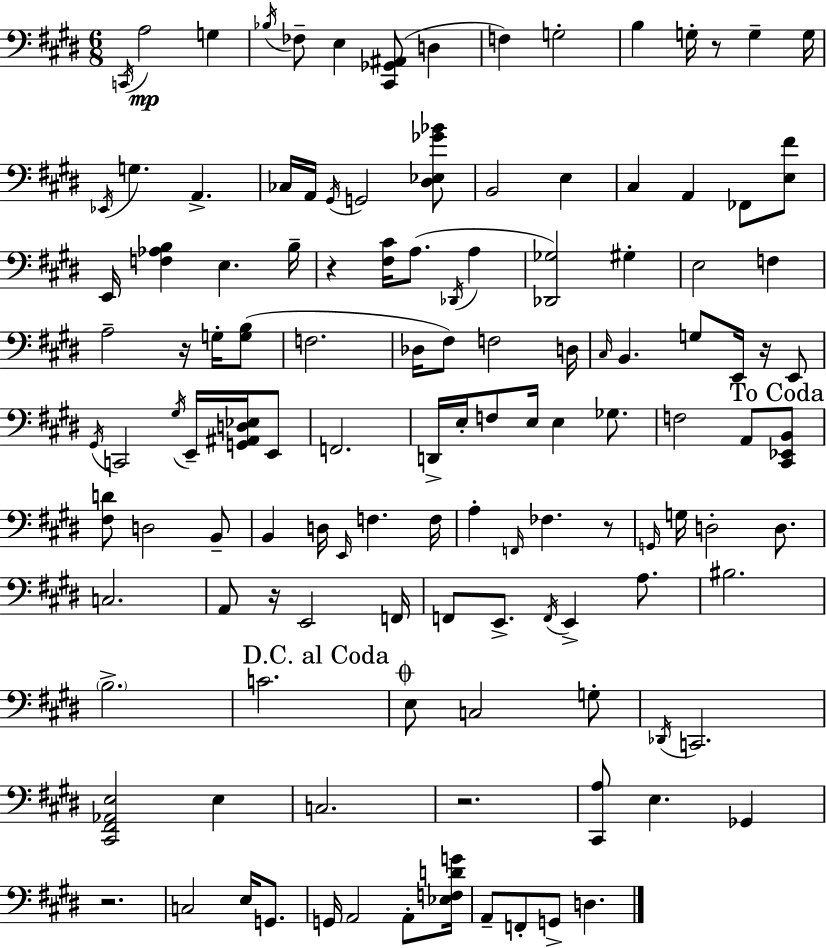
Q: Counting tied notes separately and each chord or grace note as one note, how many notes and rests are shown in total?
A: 126